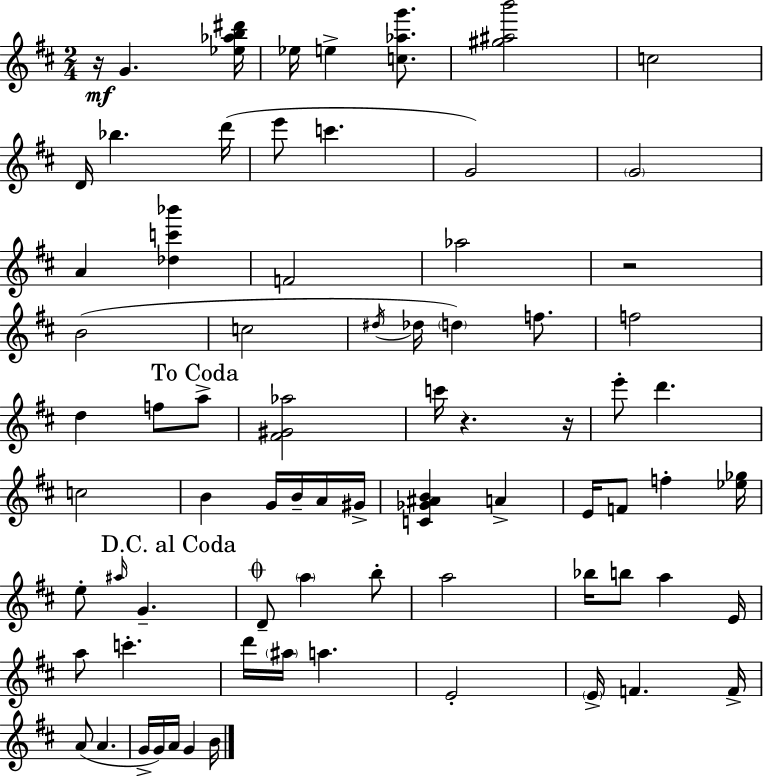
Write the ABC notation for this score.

X:1
T:
M:2/4
L:1/8
K:D
!mf!z/2 G3 [_e_ab^d']/2 | _e/2 !accent!=e2 [=c_ag']3/2 | [^g^ab']4 | =c4 |
D/2 _b3 (d'/2 | e' =c'3 | G4) | G4 |
A2 [_d=c'_b']2 | =F4 | _a4 | z4 |
(B4 | =c4 | {/^d/2} _d/2 =d2) =f3/2 | =f4 |
d2 =f !accent!a "^To Coda"| [F^G_a]4 | =c'/2 z3 z/2 | .e' d'3 |
=c4 | B2 G/2 !tenuto!B/2 A/2 !accent!^G/2 | [=C_G^AB]2 !accent!=A2 | E/2 =F .=f2 [_e_g]/2 |
.e {^a/2} !tenuto!G3 "^D.C. al Coda"| !coda!!tenuto!D a2 .b | a4 | _b/2 =b a2 E/2 |
a .=c'3 | d'/2 ^a/2 =a3 | .E4 | !accent!E/2 =F3 !accent!=F/2 |
(A A3 | !accent!G/2 G/2) A/2 G2 B/2 |]